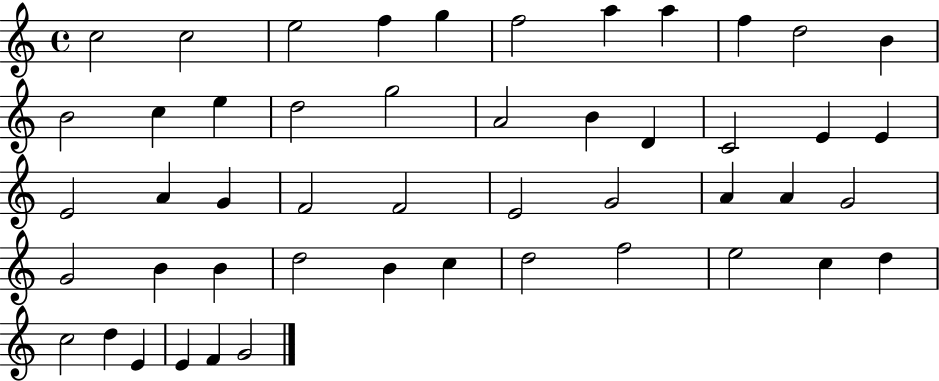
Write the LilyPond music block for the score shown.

{
  \clef treble
  \time 4/4
  \defaultTimeSignature
  \key c \major
  c''2 c''2 | e''2 f''4 g''4 | f''2 a''4 a''4 | f''4 d''2 b'4 | \break b'2 c''4 e''4 | d''2 g''2 | a'2 b'4 d'4 | c'2 e'4 e'4 | \break e'2 a'4 g'4 | f'2 f'2 | e'2 g'2 | a'4 a'4 g'2 | \break g'2 b'4 b'4 | d''2 b'4 c''4 | d''2 f''2 | e''2 c''4 d''4 | \break c''2 d''4 e'4 | e'4 f'4 g'2 | \bar "|."
}